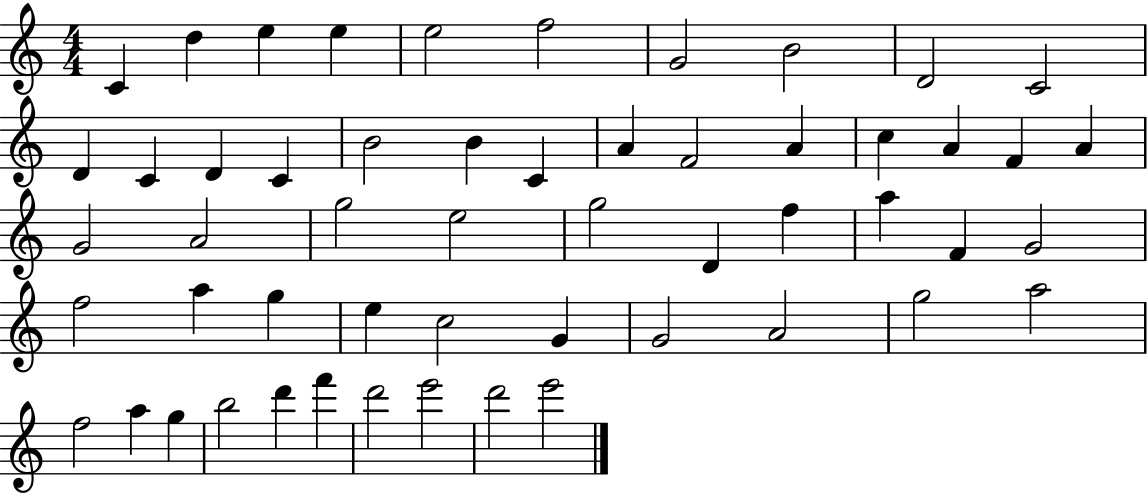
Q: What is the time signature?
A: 4/4